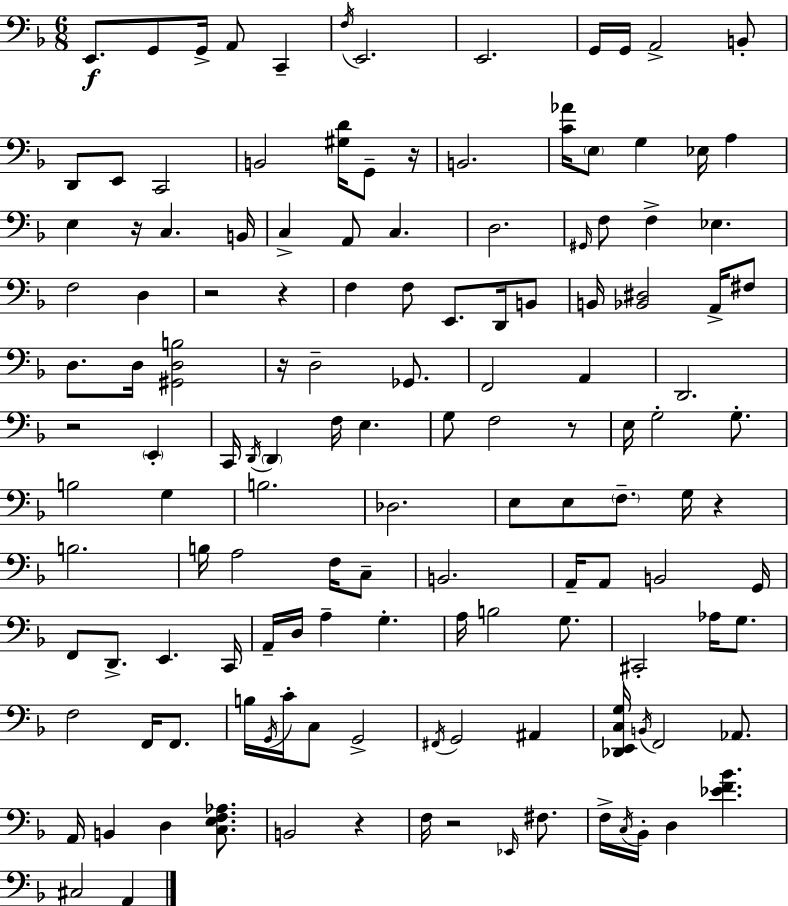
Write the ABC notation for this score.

X:1
T:
M:6/8
L:1/8
K:Dm clef=bass
!f!E,,3/2 G,, !accent!G,,/2 A,, !tenuto!C,,2 | {/F,/2} E,,6 | E,,6 | G,,/2 G,,/2 !accent!A,,4 .=B,, |
D,, E,, C,,4 | =B,,4 [^G,D]/2 !tenuto!=G,, z/2 | =B,,6 | [C_A]/2 E, G,2 _E,/2 =A,2 |
E,2 z/2 C,3 =B,,/2 | !accent!C,2 A,, C,3 | D,6 | {^G,,/2} F, !accent!F,2 _E,3 |
F,4 D,2 | z4 z2 | F,2 F, E,,3/2 D,,/2 =B,, | =B,,/2 [_B,,^D,]4 !accent!A,,/2 ^F, |
D,3/2 D,/2 [^G,,D,=B,]4 | z/2 !tenuto!D,4 _G,,3/2 | F,,4 A,,2 | D,,6 |
z4 .E,,2 | C,,/2 {/D,,/2} D,,2 F,/2 E,3 | G, F,4 z | E,/2 .G,4 .G,3/2 |
=B,4 G,2 | =B,6 | _D,6 | E, E, !tenuto!F,3/2 G,/2 z2 |
=B,6 | =B,/2 A,4 F,/2 !tenuto!C, | =B,,6 | !tenuto!A,,/2 A,, =B,,4 G,,/2 |
F,, !accent!D,,3/2 E,,3 C,,/2 | !tenuto!A,,/2 D,/2 !tenuto!A,2 .G,3 | A,/2 =B,4 G,3/2 | .^C,,4 _A,/2 G,3/2 |
F,4 F,,/2 F,,3/2 | =B,/2 {/G,,/2} .C/2 C, !accent!G,,4 | {/^F,,/2} G,,4 ^A,,2 | [_D,,E,,C,G,]/2 {/=B,,/2} F,,4 _A,,3/2 |
A,,/2 =B,,2 D,2 [C,E,F,_A,]3/2 | =B,,4 z2 | F,/2 z4 {_E,,/2} ^F,3/2 | !accent!F,/2 {/C,/2} .B,,/2 D,2 [_EFB]3 |
^C,4 A,,2 |]